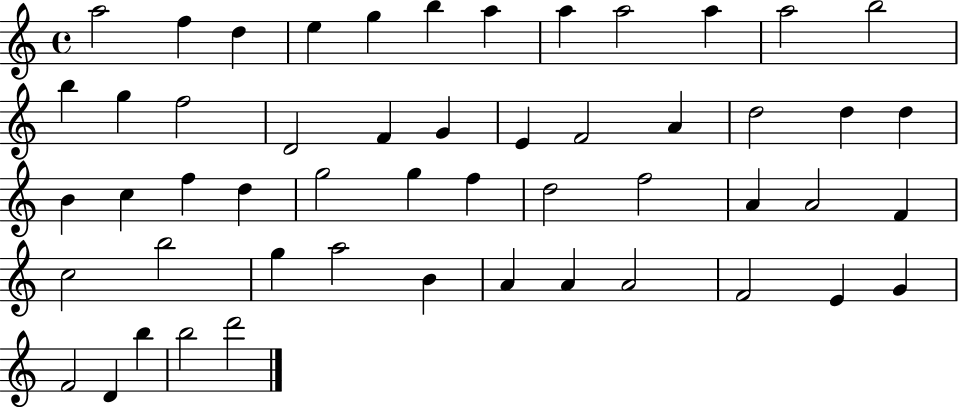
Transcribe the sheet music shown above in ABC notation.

X:1
T:
M:C
L:1/8
K:C
a4 f2 d2 | e2 g2 b2 a2 | a2 a4 a2 | a4 b4 |
b2 g2 f4 | D4 F2 G2 | E2 F4 A2 | d4 d2 d2 |
B2 c2 f2 d2 | g4 g2 f2 | d4 f4 | A2 A4 F2 |
c4 b4 | g2 a4 B2 | A2 A2 A4 | F4 E2 G2 |
F4 D2 b2 | b4 d'4 |]